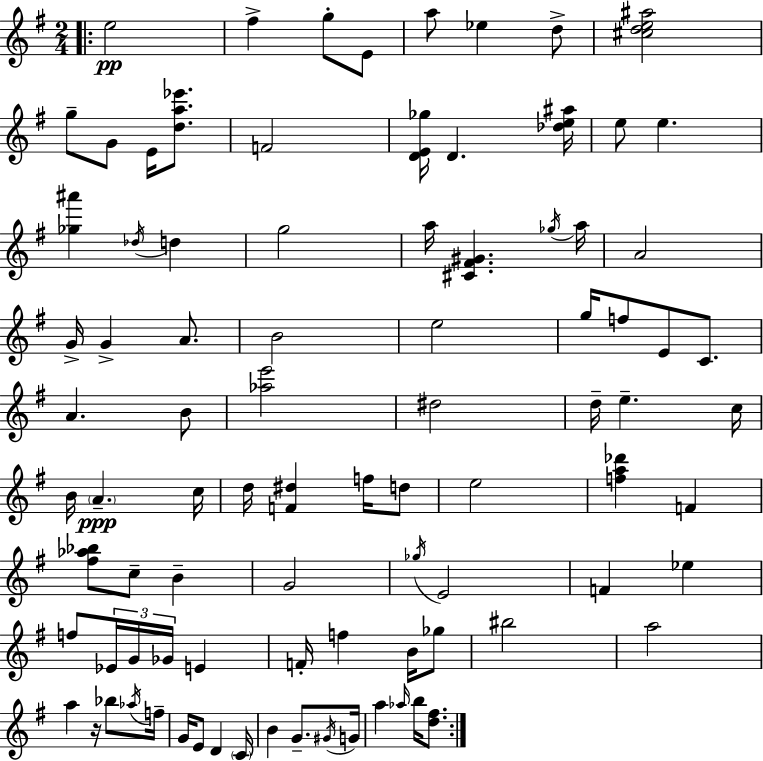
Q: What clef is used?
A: treble